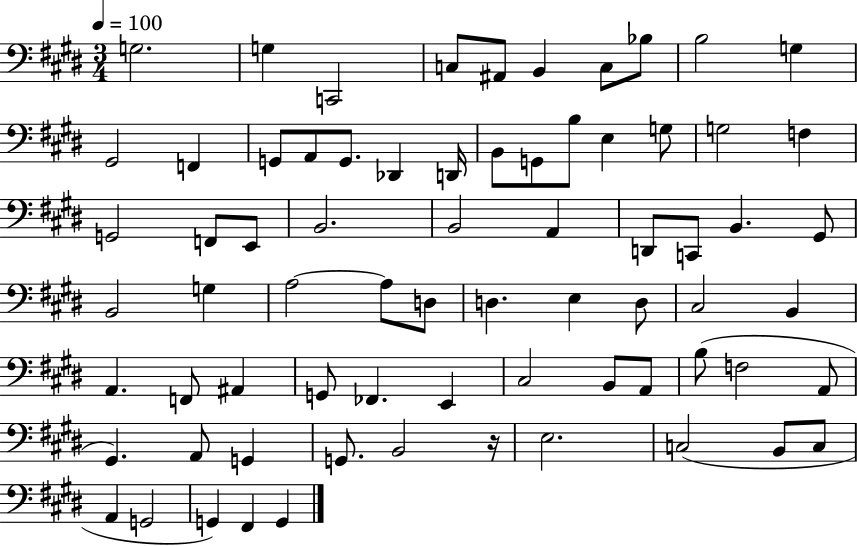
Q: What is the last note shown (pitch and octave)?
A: G2